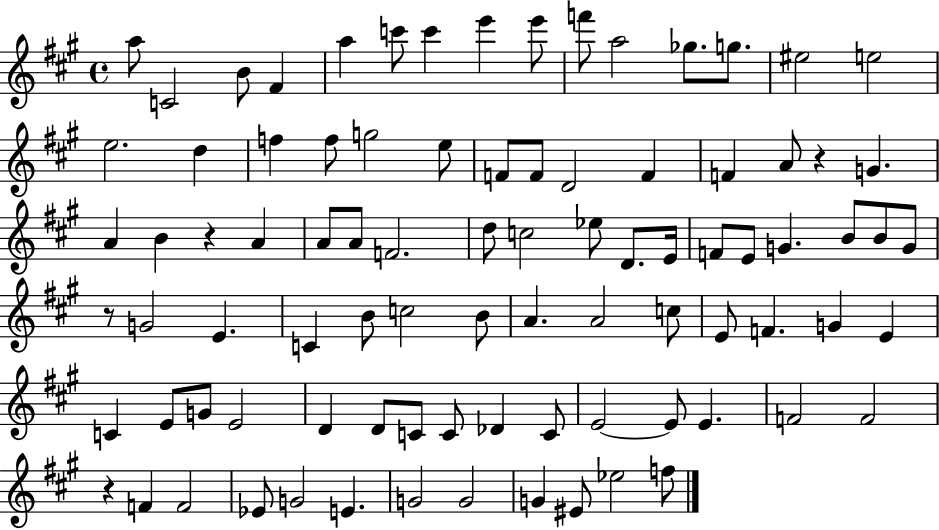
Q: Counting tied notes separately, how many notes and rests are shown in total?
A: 88